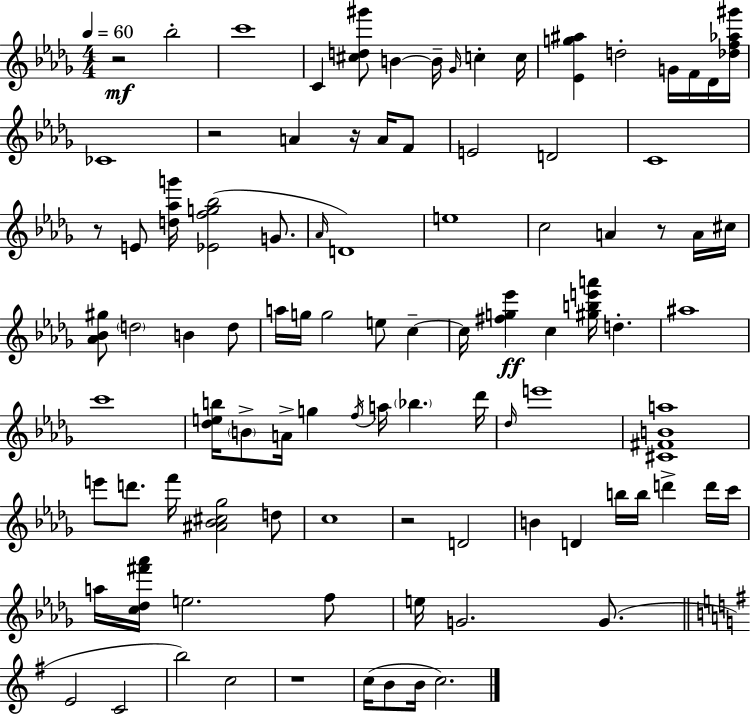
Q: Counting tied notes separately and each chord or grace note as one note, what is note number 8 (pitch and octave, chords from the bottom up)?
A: C5